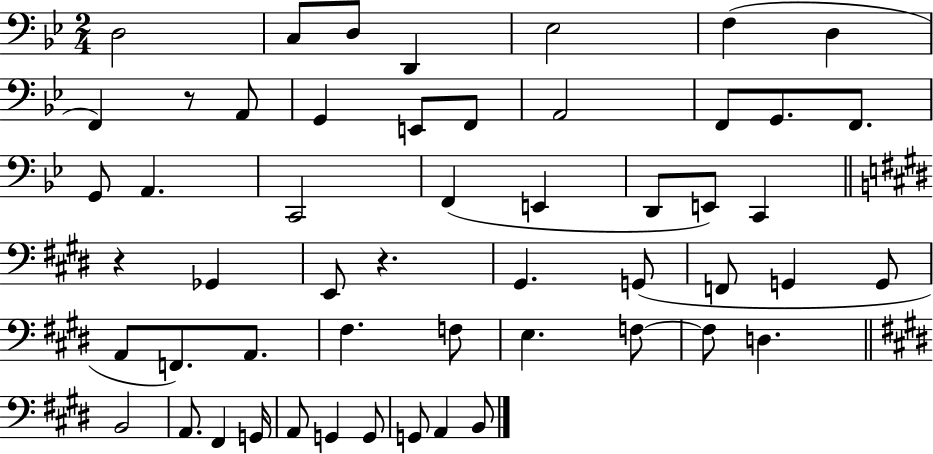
D3/h C3/e D3/e D2/q Eb3/h F3/q D3/q F2/q R/e A2/e G2/q E2/e F2/e A2/h F2/e G2/e. F2/e. G2/e A2/q. C2/h F2/q E2/q D2/e E2/e C2/q R/q Gb2/q E2/e R/q. G#2/q. G2/e F2/e G2/q G2/e A2/e F2/e. A2/e. F#3/q. F3/e E3/q. F3/e F3/e D3/q. B2/h A2/e. F#2/q G2/s A2/e G2/q G2/e G2/e A2/q B2/e